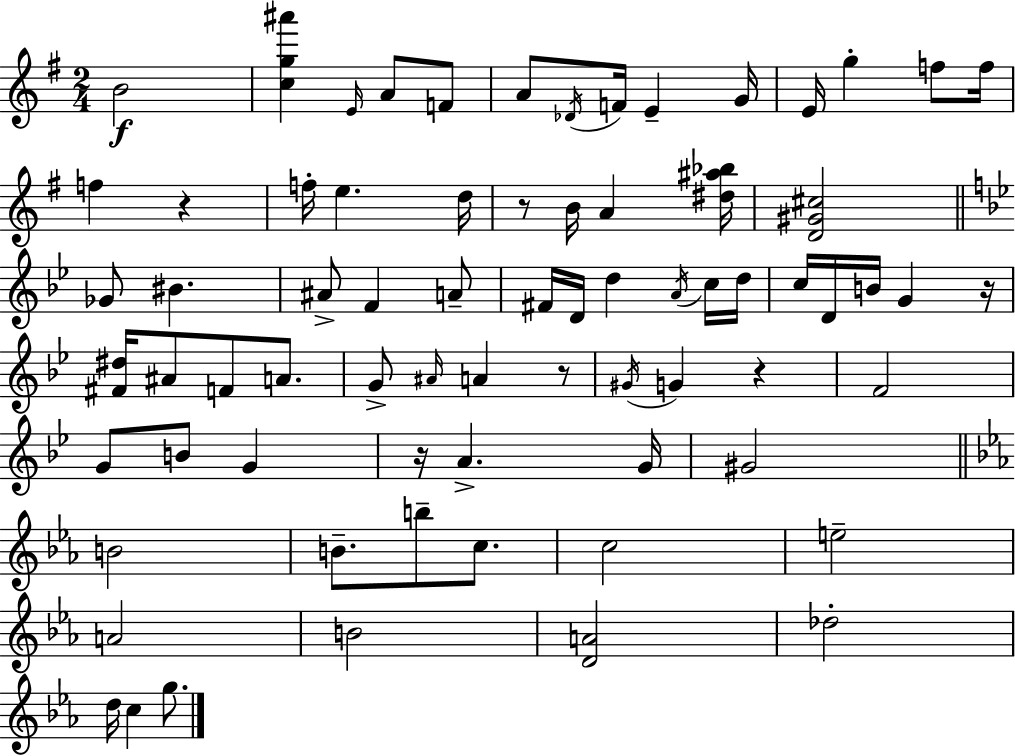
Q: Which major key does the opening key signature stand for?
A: G major